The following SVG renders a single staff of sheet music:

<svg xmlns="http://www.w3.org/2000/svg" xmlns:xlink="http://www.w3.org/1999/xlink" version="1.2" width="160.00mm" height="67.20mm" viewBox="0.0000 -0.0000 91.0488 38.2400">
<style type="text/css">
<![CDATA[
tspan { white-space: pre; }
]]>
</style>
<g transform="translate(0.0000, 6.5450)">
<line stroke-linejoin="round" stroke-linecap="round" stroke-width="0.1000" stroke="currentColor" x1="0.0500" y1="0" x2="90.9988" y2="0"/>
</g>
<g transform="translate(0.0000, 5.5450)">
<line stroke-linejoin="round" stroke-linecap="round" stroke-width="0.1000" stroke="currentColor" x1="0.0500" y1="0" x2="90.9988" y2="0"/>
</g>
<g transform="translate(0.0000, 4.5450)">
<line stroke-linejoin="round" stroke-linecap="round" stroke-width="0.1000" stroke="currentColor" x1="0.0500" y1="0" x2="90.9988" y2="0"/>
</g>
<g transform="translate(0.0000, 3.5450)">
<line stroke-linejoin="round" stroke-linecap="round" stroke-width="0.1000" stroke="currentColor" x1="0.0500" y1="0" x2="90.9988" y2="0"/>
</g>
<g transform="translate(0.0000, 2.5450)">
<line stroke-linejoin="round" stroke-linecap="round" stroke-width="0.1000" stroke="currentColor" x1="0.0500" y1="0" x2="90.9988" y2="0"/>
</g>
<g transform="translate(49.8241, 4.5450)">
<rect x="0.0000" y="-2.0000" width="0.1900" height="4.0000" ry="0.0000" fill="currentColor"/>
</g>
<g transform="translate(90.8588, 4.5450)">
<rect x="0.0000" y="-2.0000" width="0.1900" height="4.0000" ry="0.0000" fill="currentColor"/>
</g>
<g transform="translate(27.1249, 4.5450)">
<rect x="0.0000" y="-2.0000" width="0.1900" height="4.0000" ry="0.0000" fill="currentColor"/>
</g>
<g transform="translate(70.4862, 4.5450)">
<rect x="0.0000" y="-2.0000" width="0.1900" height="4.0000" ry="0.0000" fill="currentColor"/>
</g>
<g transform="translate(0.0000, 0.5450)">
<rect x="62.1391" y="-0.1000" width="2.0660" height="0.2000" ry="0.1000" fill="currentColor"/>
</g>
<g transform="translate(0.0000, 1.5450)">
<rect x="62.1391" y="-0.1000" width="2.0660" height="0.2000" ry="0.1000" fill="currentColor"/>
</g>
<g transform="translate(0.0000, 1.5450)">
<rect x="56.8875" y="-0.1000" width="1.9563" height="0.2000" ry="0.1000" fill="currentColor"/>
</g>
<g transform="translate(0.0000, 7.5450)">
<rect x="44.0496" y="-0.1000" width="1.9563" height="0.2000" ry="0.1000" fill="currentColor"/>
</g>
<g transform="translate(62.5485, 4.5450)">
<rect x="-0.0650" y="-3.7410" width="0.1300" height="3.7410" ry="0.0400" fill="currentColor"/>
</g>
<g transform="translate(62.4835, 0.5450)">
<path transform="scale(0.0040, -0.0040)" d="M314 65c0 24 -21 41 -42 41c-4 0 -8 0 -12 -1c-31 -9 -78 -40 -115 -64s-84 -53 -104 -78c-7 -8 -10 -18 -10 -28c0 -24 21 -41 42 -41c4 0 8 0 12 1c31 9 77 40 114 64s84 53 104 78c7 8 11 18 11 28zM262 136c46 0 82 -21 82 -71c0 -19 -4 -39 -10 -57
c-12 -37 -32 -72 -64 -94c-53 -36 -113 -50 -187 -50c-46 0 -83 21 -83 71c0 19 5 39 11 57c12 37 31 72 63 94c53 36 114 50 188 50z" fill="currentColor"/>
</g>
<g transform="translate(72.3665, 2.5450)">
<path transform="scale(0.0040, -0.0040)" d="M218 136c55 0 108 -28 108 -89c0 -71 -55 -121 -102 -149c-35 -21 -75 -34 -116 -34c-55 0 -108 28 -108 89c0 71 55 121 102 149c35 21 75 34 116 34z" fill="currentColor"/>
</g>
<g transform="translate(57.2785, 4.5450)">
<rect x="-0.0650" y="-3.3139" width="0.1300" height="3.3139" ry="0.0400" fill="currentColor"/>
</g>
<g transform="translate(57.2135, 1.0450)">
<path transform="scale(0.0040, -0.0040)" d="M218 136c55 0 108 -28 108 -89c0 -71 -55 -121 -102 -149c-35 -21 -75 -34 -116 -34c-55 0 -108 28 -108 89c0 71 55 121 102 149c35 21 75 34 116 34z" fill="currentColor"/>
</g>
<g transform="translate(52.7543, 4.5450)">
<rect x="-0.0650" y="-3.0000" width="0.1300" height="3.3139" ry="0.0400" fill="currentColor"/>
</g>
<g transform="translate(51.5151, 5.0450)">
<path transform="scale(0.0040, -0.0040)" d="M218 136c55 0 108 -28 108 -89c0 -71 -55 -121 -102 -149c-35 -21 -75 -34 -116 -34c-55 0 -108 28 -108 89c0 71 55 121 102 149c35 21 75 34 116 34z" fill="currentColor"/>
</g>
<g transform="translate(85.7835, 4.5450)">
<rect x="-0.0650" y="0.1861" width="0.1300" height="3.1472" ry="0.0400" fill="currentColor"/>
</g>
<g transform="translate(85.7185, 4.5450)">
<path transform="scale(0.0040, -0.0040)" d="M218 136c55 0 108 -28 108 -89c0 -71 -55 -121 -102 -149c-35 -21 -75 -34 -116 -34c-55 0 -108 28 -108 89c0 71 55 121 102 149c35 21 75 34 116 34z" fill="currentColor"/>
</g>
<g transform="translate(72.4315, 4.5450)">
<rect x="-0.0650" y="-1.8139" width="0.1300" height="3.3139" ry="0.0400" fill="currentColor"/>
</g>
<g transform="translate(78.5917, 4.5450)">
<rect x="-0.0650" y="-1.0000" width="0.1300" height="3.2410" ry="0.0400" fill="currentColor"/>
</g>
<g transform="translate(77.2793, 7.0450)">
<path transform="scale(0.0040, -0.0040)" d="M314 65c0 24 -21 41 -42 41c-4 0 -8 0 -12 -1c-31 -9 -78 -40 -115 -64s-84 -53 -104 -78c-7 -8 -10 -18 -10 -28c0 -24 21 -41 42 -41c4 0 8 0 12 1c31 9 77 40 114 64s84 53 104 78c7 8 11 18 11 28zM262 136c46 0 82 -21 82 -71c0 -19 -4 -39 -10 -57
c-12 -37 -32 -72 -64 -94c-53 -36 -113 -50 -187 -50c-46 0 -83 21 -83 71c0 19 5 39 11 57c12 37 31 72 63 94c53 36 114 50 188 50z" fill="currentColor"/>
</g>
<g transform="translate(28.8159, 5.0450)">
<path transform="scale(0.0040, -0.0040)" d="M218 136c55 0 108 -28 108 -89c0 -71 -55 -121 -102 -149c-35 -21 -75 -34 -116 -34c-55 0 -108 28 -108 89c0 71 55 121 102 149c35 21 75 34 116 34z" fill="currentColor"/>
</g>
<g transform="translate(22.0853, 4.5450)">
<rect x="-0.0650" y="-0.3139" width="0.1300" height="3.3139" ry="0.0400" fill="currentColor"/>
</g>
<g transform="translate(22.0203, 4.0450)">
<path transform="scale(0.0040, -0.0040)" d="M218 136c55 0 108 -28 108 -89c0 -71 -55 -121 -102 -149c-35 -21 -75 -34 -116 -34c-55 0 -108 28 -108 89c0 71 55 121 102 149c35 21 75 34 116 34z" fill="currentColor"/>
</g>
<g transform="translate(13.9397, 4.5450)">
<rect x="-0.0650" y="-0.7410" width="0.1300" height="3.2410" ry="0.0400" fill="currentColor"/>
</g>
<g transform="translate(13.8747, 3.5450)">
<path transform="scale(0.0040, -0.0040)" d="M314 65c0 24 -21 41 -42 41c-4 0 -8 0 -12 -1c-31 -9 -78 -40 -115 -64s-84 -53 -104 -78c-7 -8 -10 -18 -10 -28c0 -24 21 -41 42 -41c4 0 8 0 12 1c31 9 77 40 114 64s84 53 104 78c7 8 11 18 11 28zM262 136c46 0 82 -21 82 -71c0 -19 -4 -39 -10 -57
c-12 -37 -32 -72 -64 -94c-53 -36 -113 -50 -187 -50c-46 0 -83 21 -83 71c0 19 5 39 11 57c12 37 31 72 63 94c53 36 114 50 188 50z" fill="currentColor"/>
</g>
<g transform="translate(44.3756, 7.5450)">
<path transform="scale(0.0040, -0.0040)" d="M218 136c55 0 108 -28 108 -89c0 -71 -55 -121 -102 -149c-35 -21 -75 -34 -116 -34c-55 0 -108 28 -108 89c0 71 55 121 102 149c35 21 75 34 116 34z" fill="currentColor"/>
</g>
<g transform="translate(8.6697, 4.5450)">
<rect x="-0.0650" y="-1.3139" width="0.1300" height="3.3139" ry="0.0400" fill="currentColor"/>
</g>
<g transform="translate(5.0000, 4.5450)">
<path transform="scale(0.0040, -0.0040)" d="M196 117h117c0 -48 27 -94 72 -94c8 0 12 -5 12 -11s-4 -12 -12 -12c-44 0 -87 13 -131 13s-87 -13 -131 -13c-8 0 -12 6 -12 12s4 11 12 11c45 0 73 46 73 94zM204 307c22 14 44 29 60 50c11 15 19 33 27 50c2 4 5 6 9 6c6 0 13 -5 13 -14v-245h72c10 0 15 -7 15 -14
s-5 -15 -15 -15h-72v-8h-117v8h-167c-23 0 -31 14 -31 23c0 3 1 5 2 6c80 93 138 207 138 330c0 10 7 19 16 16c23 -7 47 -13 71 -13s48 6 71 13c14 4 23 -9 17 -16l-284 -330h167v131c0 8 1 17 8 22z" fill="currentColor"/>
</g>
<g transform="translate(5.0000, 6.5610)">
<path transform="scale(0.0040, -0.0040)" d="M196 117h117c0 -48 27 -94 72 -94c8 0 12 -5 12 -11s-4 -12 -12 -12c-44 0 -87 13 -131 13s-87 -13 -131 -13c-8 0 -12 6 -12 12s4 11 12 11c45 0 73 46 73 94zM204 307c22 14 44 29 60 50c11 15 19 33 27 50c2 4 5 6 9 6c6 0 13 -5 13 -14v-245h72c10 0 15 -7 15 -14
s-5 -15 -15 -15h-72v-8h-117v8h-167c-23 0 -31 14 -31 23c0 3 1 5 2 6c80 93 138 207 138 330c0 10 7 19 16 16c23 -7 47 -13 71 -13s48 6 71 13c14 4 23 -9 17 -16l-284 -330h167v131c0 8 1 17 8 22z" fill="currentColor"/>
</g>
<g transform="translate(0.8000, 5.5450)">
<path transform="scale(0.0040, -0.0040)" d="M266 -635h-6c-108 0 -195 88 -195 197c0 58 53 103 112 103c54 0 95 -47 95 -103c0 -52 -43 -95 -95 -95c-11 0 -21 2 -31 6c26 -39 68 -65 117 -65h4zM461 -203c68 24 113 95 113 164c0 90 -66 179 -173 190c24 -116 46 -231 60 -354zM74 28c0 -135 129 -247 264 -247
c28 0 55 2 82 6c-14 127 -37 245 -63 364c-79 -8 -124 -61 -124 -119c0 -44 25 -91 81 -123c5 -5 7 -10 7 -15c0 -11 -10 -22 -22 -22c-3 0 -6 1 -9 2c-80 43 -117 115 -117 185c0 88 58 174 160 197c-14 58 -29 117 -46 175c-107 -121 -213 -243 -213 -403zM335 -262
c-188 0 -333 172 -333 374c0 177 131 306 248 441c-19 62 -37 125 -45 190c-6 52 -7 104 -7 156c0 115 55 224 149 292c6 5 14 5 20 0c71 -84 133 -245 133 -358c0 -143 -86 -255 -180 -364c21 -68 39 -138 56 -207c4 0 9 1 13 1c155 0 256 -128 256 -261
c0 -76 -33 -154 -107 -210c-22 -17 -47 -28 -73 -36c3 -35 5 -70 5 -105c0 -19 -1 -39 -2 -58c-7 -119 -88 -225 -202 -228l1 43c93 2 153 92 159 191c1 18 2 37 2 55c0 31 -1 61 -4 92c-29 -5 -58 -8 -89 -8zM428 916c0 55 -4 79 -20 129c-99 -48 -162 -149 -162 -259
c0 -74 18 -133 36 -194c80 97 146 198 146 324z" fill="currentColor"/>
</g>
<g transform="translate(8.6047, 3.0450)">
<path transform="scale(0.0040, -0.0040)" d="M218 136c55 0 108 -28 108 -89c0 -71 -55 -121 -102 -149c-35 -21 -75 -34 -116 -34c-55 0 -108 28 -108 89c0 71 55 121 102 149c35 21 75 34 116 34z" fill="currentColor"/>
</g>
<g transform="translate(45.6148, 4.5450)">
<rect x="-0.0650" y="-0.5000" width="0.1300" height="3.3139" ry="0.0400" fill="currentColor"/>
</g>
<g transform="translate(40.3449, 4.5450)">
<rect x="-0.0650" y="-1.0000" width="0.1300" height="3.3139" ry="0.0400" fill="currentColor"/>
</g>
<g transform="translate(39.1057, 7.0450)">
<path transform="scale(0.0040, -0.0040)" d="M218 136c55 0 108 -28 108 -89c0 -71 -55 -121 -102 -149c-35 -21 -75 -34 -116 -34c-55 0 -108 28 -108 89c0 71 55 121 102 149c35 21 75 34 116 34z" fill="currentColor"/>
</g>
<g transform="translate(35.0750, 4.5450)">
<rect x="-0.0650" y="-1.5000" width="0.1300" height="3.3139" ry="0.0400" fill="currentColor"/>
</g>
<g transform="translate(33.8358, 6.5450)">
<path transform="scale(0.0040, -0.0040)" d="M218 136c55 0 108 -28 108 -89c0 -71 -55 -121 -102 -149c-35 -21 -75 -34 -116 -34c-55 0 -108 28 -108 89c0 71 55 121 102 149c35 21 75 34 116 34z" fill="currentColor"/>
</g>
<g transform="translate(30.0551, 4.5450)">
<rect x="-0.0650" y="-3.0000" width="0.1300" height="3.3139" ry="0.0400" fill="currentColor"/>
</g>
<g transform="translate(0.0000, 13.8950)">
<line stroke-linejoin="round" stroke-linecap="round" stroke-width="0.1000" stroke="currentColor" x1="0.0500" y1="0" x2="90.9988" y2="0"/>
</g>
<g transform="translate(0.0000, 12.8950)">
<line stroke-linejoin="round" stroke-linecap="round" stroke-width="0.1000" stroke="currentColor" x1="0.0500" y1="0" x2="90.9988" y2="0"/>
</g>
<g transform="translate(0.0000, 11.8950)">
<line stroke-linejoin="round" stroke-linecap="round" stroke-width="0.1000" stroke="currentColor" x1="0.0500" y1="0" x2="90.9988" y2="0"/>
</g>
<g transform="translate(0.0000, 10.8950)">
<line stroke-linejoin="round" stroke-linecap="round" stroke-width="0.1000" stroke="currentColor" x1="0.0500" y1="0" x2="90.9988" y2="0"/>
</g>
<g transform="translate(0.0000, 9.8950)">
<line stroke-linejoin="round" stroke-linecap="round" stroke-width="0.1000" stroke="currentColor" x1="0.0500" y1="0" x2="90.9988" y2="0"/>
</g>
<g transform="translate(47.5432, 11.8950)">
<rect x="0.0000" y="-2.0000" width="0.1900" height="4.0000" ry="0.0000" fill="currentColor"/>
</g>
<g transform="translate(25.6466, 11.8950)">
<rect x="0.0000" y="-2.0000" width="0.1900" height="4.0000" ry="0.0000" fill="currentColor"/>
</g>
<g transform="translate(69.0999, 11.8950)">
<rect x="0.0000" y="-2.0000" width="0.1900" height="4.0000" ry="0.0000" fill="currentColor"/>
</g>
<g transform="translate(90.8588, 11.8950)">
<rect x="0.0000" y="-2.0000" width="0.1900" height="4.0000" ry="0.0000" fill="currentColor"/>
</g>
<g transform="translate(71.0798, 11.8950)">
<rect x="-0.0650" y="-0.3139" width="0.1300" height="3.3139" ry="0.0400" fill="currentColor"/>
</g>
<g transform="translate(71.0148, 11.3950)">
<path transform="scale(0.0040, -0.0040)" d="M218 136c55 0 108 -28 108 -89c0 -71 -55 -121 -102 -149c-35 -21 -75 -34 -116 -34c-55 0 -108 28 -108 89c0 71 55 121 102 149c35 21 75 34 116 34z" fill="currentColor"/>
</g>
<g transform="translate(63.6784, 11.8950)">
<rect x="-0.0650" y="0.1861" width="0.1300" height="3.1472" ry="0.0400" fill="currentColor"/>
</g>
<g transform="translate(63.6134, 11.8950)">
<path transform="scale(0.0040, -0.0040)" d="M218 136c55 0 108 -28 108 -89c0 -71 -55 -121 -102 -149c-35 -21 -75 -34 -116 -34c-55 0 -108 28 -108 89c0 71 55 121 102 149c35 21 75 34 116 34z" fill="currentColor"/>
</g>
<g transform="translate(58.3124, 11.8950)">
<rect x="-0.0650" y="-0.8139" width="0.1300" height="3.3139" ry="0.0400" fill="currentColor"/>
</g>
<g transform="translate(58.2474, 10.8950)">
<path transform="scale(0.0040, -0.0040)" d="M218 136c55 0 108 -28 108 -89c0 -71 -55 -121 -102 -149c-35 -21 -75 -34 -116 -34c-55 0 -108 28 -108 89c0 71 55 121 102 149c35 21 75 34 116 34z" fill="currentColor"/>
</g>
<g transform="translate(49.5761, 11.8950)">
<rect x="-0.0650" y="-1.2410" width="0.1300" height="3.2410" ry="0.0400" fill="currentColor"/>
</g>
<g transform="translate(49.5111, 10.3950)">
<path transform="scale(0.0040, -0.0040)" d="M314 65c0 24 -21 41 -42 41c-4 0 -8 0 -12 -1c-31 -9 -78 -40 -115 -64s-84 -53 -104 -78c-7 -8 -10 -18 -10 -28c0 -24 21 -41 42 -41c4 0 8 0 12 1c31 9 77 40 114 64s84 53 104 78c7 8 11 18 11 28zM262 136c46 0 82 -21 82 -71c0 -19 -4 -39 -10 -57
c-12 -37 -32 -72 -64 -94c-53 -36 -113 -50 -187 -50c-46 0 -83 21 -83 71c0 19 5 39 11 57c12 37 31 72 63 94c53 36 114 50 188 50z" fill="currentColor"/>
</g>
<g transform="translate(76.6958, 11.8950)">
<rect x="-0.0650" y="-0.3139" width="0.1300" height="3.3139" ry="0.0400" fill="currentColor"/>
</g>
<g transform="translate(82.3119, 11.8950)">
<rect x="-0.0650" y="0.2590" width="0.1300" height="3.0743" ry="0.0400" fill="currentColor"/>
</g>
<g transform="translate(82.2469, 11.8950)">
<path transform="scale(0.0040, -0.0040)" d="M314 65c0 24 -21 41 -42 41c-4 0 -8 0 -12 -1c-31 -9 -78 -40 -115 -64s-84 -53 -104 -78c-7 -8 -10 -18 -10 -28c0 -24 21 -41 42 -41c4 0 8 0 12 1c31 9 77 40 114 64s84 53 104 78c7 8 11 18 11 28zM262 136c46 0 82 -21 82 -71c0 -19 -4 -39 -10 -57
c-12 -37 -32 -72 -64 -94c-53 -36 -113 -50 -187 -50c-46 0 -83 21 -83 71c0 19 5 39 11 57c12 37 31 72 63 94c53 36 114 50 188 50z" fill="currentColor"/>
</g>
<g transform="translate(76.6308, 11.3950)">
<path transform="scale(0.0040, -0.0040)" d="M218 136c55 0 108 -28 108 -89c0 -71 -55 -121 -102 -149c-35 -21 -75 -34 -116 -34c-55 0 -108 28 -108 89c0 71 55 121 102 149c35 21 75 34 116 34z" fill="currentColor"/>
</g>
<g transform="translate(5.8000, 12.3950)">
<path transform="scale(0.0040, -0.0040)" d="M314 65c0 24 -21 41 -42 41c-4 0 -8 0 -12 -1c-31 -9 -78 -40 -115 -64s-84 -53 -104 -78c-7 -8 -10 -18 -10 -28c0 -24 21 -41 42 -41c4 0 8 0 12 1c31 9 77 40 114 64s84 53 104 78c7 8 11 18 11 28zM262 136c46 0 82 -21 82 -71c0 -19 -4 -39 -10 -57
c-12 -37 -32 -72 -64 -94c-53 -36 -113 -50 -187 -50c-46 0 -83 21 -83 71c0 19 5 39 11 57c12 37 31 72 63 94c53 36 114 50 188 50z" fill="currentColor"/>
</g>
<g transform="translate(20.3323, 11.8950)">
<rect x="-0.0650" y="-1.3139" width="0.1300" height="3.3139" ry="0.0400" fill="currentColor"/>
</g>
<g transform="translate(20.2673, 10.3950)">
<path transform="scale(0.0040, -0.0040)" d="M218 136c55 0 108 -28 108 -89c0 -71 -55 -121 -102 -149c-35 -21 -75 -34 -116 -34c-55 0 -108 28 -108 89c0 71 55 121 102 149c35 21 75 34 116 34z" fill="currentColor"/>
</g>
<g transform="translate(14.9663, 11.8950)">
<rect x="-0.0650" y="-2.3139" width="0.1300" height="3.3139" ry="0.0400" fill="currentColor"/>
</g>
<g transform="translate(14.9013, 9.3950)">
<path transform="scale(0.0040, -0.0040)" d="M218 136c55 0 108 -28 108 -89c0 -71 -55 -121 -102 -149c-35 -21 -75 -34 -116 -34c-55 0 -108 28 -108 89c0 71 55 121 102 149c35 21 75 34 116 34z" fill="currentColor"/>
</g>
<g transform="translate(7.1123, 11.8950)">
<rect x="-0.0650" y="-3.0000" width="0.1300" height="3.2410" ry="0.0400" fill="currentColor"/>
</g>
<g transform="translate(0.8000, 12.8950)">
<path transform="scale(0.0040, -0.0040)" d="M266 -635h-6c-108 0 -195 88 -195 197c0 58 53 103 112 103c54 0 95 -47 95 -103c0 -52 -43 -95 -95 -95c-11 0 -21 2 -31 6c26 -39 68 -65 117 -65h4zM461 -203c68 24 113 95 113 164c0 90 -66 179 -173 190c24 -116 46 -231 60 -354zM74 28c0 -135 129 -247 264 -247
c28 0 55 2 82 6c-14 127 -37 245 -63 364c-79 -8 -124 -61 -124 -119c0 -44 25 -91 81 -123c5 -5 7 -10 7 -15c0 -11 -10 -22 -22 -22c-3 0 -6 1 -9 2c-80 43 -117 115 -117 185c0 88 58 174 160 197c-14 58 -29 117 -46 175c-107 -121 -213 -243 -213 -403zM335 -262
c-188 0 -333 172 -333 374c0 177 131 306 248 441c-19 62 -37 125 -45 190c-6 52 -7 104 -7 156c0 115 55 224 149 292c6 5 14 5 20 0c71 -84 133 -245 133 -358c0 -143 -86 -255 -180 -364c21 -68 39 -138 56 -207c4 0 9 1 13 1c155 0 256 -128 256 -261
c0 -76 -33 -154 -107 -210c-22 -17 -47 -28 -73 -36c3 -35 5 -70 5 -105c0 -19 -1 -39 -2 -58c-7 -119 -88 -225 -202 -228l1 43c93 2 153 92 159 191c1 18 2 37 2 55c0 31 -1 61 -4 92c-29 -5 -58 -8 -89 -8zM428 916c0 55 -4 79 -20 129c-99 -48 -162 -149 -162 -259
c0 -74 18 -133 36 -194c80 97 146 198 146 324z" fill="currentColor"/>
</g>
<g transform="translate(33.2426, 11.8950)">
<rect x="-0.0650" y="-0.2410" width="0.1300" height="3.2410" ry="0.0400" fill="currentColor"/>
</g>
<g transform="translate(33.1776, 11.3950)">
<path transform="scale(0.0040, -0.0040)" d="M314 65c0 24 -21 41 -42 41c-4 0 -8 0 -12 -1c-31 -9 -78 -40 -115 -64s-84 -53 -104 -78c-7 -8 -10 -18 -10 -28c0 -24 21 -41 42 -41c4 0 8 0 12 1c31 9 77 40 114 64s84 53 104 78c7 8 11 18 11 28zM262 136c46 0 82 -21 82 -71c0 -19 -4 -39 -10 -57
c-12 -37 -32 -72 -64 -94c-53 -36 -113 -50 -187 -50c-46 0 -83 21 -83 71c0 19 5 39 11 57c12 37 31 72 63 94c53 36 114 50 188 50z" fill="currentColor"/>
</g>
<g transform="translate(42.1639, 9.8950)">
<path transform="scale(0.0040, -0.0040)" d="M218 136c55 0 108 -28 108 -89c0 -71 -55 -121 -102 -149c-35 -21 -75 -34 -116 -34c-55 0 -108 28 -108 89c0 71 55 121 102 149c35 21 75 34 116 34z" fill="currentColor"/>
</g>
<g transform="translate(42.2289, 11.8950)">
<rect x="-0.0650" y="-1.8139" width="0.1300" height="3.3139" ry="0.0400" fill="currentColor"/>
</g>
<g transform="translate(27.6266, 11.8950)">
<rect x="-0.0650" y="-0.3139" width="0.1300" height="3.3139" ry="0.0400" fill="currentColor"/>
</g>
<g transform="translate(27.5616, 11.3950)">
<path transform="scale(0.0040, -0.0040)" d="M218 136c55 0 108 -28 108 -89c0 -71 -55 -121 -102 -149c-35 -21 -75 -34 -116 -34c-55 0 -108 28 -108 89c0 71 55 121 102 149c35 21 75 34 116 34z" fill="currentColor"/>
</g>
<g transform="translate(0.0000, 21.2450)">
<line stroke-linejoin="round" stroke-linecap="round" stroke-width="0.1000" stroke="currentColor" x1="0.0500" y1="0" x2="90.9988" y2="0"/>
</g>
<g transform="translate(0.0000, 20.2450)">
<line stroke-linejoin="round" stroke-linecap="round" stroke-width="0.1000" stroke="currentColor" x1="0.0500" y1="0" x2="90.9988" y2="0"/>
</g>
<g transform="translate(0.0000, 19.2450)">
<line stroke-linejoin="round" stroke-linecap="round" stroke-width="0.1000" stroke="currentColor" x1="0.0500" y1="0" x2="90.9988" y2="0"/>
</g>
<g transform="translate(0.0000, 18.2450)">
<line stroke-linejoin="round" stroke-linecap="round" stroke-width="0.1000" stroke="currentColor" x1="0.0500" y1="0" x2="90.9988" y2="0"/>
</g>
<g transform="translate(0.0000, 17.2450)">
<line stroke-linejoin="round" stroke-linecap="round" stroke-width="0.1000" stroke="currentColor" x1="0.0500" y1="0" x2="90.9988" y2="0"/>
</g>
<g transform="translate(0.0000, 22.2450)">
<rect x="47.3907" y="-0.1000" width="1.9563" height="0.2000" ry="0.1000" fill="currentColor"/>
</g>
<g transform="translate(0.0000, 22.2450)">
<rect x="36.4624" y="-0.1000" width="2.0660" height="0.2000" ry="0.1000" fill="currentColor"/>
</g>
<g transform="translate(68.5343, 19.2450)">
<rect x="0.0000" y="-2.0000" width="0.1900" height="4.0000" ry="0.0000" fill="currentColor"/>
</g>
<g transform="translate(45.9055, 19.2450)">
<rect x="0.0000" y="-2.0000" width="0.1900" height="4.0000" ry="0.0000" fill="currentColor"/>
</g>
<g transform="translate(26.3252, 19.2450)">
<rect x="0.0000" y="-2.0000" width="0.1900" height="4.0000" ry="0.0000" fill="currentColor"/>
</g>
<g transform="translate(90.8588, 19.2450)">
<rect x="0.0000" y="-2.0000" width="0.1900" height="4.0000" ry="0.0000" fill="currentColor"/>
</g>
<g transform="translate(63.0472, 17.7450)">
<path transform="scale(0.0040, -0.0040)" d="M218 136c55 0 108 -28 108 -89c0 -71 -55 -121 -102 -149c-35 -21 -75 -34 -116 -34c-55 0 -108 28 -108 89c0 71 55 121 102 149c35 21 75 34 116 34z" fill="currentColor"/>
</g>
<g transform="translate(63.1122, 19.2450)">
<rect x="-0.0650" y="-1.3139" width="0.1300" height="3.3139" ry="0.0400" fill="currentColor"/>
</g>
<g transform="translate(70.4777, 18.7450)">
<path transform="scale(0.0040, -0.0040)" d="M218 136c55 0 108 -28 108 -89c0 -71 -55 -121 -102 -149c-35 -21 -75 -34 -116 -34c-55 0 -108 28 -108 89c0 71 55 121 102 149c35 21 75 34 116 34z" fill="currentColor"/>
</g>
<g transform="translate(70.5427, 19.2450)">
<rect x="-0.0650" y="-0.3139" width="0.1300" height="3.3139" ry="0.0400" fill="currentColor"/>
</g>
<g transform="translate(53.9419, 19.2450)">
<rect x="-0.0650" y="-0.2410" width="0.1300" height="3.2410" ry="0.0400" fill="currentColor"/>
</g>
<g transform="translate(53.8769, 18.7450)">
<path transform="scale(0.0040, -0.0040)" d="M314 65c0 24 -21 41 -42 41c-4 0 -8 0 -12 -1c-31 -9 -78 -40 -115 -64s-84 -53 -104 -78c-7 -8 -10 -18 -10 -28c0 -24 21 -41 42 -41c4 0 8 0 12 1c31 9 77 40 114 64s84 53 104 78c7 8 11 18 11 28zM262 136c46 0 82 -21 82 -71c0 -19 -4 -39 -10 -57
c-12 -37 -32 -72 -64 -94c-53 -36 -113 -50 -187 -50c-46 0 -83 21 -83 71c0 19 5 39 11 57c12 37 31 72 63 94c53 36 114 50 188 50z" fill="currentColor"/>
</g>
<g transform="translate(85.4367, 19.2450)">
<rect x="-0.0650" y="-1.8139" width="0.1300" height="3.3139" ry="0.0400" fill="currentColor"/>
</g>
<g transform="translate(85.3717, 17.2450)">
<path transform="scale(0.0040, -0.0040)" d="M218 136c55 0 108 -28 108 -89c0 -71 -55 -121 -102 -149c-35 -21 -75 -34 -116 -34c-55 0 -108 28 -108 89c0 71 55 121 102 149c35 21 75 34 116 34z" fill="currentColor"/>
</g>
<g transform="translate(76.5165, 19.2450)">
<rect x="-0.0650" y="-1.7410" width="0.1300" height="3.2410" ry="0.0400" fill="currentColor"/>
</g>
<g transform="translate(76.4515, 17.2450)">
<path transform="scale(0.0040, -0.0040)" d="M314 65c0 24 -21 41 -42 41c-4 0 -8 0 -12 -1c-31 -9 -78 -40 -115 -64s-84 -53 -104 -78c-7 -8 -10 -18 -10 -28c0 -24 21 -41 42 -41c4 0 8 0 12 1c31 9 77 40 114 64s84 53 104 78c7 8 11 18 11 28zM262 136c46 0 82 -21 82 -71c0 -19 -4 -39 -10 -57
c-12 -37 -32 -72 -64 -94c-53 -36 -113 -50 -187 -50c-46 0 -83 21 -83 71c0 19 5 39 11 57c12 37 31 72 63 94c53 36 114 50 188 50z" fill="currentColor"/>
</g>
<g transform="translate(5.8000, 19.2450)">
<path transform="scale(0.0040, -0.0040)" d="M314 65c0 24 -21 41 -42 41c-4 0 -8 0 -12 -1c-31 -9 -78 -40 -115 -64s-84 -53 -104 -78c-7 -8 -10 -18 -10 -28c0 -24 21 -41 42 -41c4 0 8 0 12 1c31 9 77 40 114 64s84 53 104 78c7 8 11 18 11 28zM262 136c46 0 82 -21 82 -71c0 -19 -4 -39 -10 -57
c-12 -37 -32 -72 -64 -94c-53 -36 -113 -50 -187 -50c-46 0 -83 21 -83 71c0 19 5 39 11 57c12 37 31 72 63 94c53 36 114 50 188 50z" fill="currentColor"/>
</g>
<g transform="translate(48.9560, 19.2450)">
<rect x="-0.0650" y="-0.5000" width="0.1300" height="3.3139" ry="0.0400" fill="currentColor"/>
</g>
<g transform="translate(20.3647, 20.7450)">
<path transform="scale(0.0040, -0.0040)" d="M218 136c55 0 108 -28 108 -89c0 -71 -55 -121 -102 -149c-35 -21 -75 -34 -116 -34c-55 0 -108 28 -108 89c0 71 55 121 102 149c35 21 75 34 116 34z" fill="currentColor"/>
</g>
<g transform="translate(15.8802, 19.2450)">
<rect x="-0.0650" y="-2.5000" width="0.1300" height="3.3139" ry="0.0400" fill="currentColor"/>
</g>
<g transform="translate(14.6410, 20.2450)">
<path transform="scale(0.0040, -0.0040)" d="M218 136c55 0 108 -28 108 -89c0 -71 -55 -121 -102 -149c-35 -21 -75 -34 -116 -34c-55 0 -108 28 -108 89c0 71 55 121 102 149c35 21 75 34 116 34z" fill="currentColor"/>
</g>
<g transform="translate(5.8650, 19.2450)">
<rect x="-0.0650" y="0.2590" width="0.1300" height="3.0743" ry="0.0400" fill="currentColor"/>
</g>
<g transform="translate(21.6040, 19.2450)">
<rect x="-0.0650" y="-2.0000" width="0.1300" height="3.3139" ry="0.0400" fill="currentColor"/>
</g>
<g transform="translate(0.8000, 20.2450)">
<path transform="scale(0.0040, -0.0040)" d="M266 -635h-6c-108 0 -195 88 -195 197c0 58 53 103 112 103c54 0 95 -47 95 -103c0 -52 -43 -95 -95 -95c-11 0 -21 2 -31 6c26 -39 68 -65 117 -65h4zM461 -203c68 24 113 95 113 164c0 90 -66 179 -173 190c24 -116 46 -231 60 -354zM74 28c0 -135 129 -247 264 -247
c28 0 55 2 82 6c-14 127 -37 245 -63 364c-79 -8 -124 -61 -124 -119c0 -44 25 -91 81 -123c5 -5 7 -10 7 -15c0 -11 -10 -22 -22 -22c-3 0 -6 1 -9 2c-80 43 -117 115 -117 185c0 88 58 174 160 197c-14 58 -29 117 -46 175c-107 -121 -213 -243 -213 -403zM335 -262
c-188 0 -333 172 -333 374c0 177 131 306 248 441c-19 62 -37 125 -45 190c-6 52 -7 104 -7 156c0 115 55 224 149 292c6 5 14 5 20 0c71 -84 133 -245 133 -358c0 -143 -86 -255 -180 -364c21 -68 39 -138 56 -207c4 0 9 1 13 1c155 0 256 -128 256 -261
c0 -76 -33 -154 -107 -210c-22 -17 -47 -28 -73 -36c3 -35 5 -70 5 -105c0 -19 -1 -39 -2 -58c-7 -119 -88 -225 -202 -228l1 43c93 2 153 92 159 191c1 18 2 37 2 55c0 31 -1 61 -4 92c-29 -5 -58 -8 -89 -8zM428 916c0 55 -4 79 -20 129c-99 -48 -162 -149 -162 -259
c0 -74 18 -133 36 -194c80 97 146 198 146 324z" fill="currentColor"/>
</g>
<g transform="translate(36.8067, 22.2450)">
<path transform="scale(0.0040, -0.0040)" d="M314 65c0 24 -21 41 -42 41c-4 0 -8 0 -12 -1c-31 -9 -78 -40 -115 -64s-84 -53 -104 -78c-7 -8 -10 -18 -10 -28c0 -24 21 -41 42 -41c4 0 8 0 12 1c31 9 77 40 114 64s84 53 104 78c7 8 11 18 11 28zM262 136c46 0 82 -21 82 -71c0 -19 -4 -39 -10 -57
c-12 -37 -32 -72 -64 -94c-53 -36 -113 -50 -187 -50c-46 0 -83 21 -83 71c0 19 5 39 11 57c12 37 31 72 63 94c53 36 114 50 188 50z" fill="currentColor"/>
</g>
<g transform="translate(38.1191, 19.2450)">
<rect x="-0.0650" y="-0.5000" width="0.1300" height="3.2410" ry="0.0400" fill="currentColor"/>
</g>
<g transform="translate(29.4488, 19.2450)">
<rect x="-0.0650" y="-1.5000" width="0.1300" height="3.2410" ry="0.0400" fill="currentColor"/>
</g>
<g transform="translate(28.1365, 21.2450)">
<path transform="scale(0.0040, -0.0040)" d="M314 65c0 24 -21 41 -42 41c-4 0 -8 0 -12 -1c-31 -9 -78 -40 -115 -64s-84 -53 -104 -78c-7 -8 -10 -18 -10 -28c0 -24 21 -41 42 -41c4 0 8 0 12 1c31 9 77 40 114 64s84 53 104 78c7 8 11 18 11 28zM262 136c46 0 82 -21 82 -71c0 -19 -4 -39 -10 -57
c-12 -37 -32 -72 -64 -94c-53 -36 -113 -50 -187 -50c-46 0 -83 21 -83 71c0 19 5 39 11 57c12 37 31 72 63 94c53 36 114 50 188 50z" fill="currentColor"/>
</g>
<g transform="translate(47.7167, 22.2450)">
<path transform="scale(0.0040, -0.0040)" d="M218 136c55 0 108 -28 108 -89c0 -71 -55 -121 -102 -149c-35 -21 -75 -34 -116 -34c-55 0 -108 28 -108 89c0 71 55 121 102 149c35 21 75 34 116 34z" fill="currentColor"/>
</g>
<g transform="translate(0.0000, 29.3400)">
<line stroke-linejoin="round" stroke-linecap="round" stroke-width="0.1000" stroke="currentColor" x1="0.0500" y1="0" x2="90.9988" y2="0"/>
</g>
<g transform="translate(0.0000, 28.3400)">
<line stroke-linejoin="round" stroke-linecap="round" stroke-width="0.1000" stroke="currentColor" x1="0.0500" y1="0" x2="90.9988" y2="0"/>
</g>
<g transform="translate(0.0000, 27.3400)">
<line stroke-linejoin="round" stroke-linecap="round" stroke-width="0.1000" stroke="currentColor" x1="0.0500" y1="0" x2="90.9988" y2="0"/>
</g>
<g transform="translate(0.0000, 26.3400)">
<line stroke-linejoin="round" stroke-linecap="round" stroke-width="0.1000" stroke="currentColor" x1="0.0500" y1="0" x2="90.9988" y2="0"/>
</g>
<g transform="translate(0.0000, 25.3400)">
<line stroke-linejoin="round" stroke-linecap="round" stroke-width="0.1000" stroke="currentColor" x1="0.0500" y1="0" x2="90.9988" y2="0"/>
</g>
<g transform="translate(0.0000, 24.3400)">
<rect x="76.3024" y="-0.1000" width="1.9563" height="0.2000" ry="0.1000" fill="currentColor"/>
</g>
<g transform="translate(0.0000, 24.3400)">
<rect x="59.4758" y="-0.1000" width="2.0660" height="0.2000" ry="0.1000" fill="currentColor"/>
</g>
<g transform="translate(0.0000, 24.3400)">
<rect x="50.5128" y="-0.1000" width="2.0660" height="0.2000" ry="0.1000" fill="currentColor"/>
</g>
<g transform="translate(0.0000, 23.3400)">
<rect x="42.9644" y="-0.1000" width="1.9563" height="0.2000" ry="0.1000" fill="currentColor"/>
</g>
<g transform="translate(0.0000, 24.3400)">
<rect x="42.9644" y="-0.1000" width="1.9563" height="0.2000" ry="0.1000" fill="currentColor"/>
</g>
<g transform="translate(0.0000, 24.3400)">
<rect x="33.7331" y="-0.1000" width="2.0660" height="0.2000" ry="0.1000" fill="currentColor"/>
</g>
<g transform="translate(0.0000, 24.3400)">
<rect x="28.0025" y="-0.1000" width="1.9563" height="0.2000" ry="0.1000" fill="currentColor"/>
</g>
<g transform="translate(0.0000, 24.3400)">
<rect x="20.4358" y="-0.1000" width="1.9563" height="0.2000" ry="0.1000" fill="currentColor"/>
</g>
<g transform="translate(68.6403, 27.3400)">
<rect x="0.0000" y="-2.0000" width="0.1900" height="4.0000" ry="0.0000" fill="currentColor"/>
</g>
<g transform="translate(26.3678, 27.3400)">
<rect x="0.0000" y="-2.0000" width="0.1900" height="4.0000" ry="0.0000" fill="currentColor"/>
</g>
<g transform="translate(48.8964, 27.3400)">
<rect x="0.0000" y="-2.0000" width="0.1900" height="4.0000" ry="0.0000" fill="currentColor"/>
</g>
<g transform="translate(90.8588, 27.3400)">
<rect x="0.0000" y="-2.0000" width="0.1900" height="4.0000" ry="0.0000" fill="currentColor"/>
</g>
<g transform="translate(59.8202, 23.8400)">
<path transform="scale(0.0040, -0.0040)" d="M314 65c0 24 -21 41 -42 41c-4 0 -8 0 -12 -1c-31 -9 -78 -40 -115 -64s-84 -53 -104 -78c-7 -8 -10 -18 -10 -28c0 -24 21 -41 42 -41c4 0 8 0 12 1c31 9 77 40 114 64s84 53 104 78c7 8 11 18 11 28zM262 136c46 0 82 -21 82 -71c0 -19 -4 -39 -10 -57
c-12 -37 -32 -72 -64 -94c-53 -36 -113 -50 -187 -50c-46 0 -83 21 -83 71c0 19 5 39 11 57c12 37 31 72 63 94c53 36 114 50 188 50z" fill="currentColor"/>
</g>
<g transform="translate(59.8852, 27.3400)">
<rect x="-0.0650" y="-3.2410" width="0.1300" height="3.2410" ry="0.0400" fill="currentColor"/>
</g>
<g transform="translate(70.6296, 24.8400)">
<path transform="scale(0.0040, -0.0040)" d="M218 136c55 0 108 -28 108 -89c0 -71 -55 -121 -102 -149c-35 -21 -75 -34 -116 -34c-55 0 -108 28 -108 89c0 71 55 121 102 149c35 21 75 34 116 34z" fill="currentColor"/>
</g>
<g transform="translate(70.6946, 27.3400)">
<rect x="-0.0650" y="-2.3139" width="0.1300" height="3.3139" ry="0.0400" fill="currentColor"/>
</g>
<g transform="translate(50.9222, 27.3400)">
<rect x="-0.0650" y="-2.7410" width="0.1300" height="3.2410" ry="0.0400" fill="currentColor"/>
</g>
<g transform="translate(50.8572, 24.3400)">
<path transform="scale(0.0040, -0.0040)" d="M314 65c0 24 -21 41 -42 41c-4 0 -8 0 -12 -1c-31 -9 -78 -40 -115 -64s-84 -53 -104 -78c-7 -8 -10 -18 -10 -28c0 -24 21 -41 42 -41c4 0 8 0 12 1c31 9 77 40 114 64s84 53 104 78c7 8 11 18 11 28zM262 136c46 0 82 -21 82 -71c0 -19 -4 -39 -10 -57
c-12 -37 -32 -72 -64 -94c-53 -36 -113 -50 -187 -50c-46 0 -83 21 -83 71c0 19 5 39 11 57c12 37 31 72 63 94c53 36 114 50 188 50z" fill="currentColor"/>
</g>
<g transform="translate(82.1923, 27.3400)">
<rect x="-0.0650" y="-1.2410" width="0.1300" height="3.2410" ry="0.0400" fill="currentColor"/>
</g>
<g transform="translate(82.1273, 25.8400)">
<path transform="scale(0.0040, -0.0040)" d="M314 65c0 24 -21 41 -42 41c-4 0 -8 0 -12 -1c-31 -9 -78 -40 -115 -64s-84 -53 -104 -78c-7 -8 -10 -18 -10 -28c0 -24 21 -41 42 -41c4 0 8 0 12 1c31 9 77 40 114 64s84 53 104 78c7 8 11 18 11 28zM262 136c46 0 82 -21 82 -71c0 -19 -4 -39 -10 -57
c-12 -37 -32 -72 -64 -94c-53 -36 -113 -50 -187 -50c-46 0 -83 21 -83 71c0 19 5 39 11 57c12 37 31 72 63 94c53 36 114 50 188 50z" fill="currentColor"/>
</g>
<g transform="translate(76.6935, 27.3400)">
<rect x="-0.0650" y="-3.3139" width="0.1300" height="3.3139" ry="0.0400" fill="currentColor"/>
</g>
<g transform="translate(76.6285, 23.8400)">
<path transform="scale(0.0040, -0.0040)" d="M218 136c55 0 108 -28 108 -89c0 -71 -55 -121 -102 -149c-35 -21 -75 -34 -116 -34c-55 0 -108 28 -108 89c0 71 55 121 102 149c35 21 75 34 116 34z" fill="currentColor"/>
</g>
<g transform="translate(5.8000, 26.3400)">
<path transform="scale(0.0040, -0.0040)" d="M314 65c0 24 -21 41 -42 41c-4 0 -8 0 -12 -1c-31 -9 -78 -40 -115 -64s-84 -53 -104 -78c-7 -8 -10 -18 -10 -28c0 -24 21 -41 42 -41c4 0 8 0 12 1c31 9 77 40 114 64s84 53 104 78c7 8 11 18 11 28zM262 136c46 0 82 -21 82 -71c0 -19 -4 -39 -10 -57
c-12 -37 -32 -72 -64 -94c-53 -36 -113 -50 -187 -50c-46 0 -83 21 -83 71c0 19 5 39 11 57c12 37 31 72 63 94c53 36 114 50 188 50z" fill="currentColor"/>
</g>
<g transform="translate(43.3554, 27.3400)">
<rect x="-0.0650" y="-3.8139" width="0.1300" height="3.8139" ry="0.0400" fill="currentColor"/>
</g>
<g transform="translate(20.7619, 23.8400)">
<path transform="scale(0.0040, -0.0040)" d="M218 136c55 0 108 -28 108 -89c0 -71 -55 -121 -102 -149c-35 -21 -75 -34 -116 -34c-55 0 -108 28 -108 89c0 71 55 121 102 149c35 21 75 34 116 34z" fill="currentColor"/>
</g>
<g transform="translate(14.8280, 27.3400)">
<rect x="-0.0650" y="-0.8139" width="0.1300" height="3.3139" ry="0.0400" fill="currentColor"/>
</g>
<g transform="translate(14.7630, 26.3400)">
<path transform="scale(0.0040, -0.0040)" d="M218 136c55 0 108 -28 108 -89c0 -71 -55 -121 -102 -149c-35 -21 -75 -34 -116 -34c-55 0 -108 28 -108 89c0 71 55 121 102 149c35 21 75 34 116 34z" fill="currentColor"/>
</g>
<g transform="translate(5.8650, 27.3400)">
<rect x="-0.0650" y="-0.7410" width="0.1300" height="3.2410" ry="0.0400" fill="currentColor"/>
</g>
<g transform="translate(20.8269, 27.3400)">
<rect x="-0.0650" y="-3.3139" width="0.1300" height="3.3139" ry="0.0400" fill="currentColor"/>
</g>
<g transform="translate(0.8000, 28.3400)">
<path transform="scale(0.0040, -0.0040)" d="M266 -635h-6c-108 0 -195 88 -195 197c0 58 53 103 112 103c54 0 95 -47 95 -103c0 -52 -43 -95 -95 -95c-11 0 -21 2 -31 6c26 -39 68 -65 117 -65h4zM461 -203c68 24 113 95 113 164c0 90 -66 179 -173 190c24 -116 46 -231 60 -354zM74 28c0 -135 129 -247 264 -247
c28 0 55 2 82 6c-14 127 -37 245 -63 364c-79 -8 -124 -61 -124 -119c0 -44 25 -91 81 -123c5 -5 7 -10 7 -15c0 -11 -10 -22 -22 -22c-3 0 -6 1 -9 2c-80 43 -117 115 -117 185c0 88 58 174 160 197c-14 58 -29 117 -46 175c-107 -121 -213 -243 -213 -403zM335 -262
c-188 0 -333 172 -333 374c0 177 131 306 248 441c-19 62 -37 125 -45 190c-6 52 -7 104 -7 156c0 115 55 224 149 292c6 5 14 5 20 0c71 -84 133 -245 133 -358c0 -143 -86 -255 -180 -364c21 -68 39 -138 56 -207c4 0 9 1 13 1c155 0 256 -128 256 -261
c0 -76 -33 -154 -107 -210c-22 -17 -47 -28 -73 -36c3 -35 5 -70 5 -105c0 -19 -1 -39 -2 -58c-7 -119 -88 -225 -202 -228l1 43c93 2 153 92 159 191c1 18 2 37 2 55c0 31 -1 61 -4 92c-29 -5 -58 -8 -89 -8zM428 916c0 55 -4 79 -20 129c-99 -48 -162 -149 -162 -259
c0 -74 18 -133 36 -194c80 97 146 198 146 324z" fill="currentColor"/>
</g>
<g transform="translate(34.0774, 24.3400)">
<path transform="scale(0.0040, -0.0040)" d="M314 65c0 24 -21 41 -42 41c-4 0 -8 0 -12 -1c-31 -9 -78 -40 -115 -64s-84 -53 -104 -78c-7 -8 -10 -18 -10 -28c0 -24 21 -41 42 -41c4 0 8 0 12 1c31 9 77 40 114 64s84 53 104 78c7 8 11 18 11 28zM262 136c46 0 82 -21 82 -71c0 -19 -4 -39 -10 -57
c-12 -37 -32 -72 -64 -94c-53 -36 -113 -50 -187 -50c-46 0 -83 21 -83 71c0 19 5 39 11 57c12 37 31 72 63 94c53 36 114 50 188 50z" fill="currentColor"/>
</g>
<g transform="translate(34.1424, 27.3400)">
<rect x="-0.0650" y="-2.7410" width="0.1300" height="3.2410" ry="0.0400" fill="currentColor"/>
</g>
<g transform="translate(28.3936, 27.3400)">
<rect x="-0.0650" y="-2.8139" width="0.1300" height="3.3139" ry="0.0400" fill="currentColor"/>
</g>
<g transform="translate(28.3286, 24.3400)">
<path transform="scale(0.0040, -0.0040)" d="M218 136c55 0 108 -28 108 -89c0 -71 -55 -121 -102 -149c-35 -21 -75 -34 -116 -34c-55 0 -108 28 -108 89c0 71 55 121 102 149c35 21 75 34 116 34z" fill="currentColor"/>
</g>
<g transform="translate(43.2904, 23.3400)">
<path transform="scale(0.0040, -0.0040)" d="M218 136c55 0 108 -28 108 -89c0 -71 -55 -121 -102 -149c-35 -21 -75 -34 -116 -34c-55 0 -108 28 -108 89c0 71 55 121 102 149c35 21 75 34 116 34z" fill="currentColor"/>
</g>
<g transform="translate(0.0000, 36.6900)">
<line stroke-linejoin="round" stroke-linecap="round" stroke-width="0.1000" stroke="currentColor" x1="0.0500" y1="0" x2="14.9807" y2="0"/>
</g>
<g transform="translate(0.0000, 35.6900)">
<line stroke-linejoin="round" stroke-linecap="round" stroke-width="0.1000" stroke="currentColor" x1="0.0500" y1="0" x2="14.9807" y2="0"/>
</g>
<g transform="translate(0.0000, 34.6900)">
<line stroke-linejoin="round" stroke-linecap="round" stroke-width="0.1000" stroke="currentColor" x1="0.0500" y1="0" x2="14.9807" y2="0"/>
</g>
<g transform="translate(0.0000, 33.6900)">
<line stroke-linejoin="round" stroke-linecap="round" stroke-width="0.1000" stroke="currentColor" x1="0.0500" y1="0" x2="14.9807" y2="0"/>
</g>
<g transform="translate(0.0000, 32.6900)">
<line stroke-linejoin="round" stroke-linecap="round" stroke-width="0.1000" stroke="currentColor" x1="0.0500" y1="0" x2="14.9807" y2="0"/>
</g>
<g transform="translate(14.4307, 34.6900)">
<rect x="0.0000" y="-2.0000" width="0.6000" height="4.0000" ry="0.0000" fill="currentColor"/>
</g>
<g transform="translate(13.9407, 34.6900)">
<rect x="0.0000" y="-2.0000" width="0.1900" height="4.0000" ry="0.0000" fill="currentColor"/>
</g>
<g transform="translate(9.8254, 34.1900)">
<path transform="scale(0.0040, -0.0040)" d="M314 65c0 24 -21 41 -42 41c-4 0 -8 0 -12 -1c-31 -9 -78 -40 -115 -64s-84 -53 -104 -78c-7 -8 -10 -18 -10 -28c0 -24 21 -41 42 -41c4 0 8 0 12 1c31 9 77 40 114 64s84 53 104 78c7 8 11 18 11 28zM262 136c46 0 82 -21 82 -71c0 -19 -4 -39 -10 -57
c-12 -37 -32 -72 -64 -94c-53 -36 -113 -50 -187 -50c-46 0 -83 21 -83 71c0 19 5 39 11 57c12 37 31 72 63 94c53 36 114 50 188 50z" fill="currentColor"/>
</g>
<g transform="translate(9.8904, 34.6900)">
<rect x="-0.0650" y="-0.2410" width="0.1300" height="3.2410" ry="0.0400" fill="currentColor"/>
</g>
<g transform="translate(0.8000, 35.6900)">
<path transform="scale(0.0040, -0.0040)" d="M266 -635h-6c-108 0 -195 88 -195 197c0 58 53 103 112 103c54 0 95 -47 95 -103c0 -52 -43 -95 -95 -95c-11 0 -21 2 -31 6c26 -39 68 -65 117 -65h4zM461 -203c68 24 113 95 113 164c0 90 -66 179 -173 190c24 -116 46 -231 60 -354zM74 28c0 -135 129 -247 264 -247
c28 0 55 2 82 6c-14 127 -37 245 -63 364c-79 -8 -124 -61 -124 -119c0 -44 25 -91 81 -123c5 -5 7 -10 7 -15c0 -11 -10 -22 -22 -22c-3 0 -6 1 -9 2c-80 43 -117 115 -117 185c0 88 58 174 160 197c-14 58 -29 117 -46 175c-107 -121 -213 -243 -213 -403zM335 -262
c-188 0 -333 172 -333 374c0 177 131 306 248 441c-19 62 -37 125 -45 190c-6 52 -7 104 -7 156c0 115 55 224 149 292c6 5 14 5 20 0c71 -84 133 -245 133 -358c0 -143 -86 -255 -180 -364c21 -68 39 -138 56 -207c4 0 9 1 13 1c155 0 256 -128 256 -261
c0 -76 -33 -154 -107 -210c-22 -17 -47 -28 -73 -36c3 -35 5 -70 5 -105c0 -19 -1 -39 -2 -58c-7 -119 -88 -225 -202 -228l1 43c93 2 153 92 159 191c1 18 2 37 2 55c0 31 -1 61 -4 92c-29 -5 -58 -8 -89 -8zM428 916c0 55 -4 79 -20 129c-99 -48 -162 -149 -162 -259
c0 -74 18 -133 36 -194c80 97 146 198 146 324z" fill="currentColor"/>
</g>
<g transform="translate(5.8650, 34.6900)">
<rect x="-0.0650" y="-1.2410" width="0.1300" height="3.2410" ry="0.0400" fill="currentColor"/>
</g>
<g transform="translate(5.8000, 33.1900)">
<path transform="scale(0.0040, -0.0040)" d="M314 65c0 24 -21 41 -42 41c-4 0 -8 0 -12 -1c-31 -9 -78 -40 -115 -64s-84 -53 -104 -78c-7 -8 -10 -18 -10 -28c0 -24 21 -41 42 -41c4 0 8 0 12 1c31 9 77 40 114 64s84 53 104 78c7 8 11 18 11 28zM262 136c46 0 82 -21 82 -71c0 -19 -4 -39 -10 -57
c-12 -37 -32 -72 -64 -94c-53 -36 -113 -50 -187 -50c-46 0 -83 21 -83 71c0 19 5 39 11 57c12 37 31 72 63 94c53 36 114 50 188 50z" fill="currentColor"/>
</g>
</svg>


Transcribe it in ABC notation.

X:1
T:
M:4/4
L:1/8
K:C
e2 d4 c2 | A2 E2 D2 C2 | A2 b2 c'4 | f2 D4 B2 |
A4 g2 e2 | c2 c4 f2 | e4 d2 B2 | c2 c2 B4 |
B4 G2 F2 | E4 C4 | C2 c4 e2 | c2 f4 f2 |
d4 d2 b2 | a2 a4 c'2 | a4 b4 | g2 b2 e4 |
e4 c4 |]